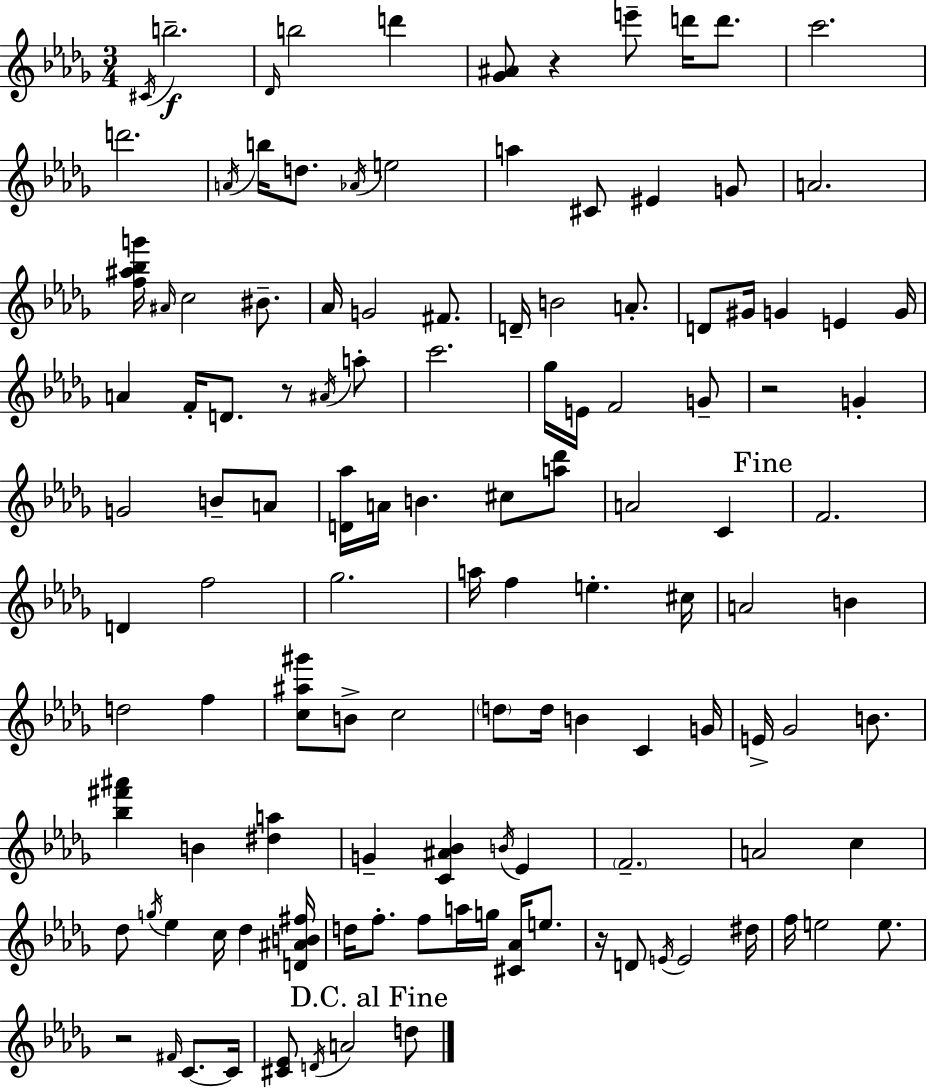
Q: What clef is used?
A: treble